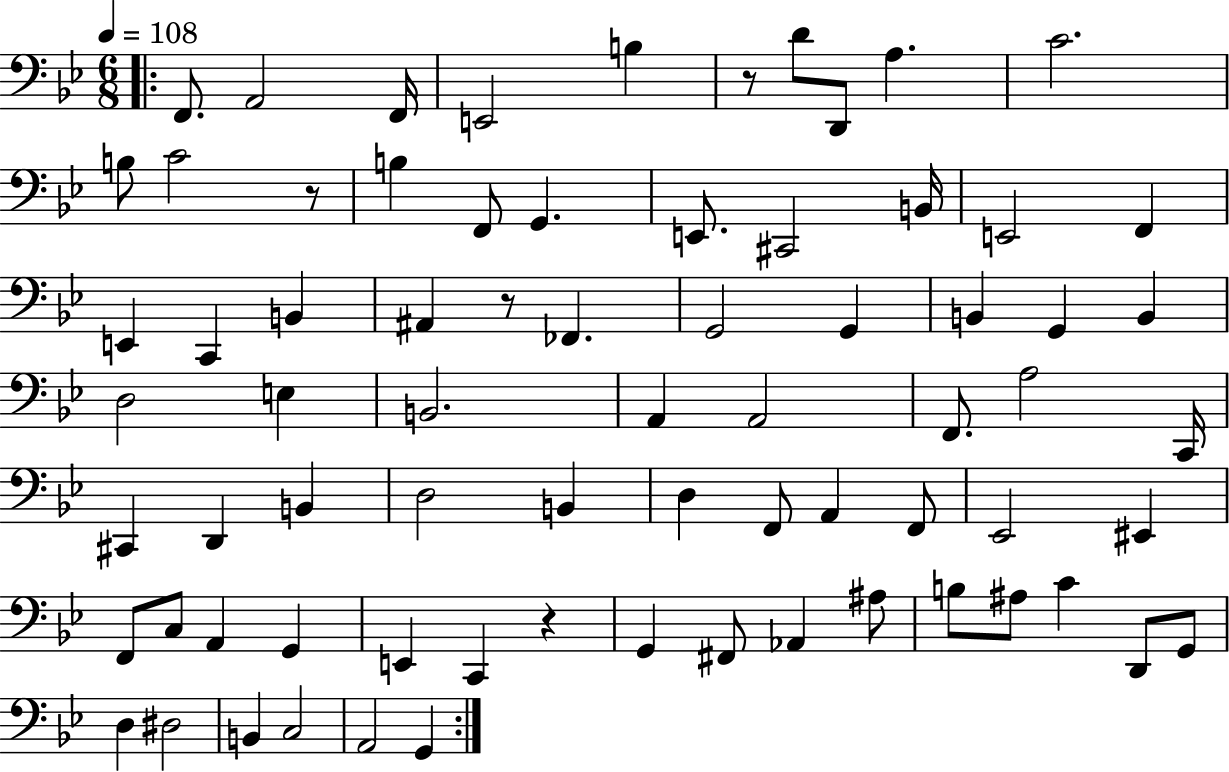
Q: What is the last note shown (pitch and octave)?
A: G2